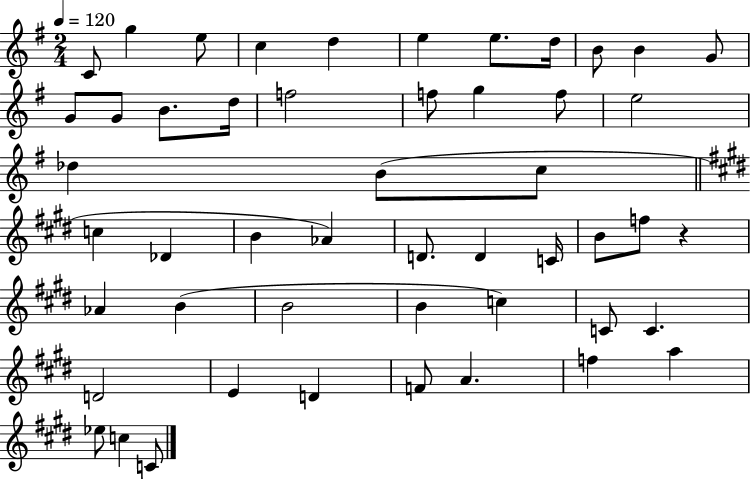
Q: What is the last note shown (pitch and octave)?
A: C4